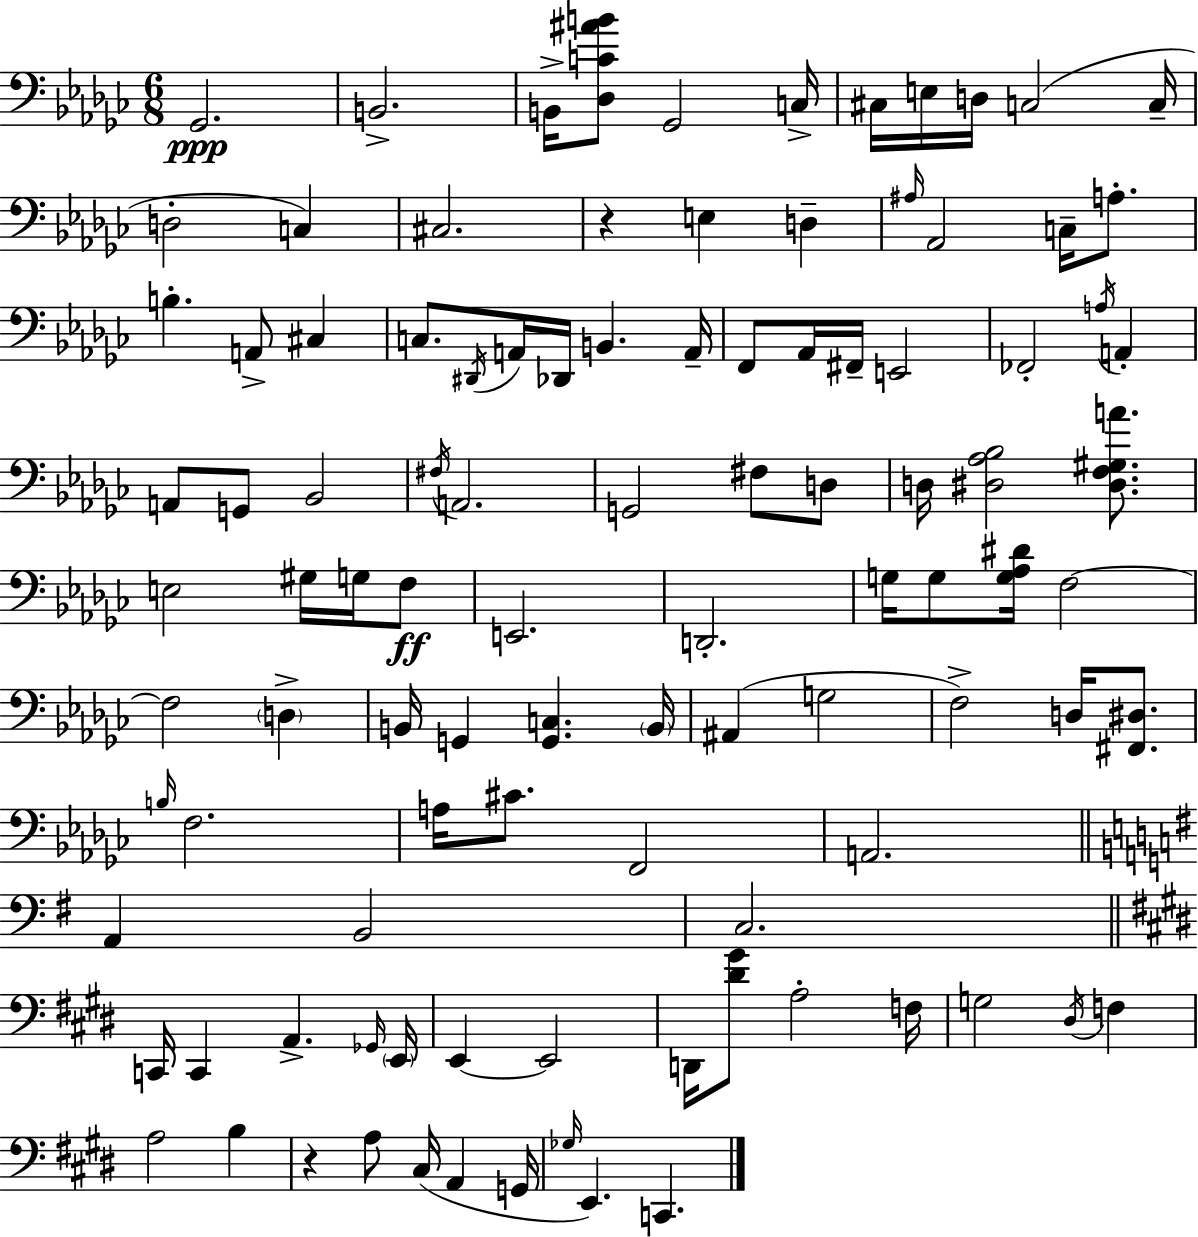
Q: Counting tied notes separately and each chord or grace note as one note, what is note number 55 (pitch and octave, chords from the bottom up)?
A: G3